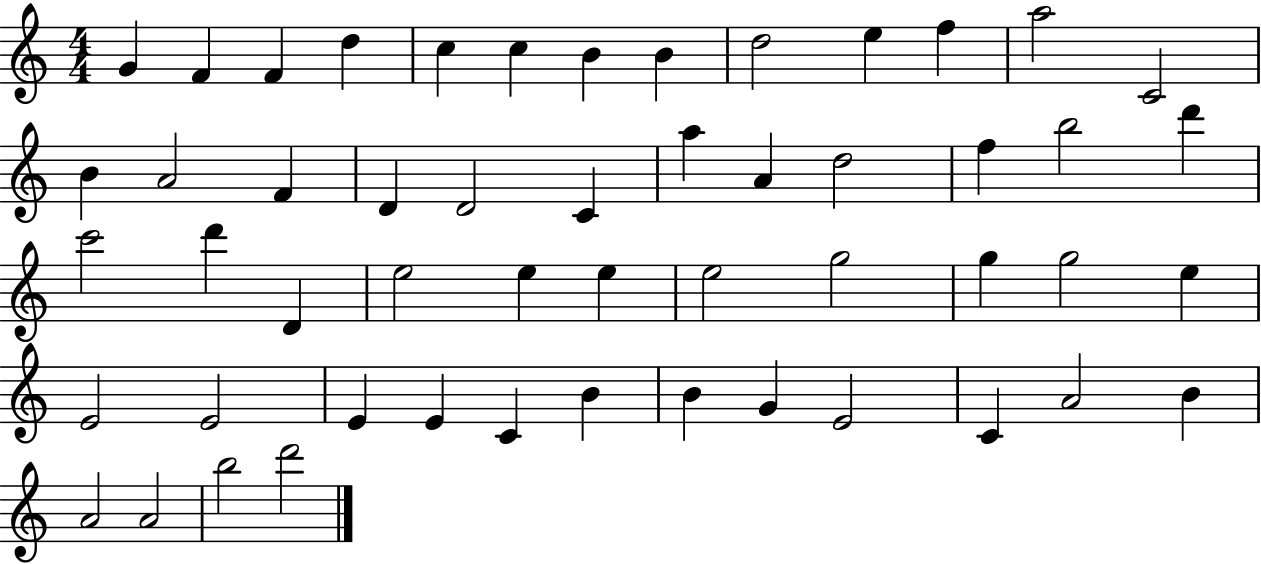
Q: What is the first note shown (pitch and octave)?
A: G4